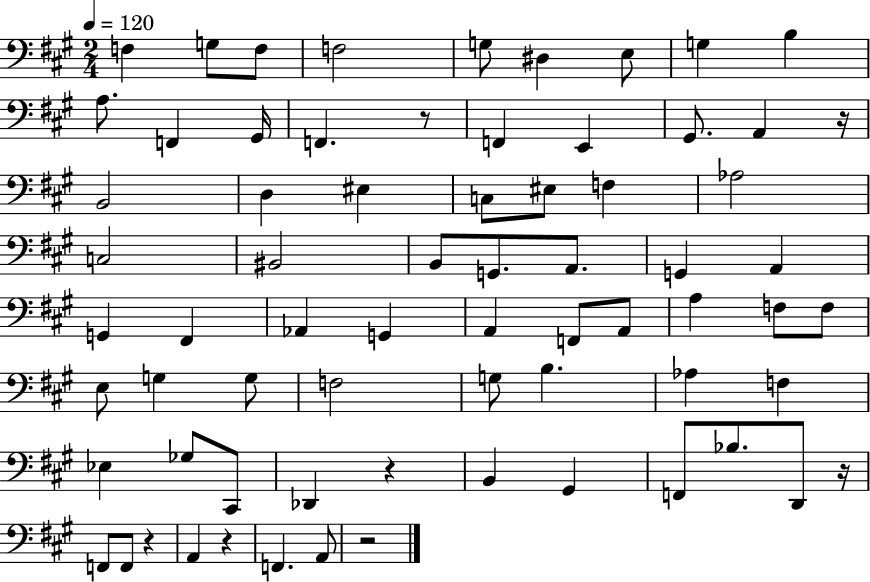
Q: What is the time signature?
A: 2/4